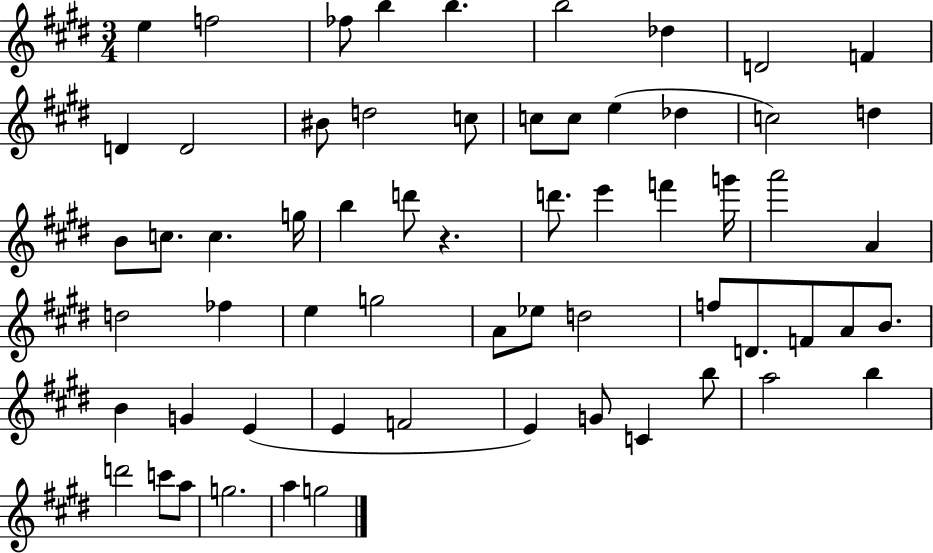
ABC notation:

X:1
T:
M:3/4
L:1/8
K:E
e2 =f4 | _f b2 b3 | b4 _d2 | =D4 =F2 |
=D2 =D4 | ^B =d4 =c | =c =c (e2 _d2 | =c4) =d2 |
B =c3/2 =c3 =g/2 | b2 =d' z3 | =d'3/2 e'2 =f'2 =g'/2 | a'4 A2 |
=d4 _f2 | e2 =g4 | A _e =d4 | =f =D3/2 =F A B3/2 |
B2 =G2 (E2 | E2 =F4 | E2) =G =C2 b | a4 b2 |
=d'4 =c' a | =g6 | a2 =g4 |]